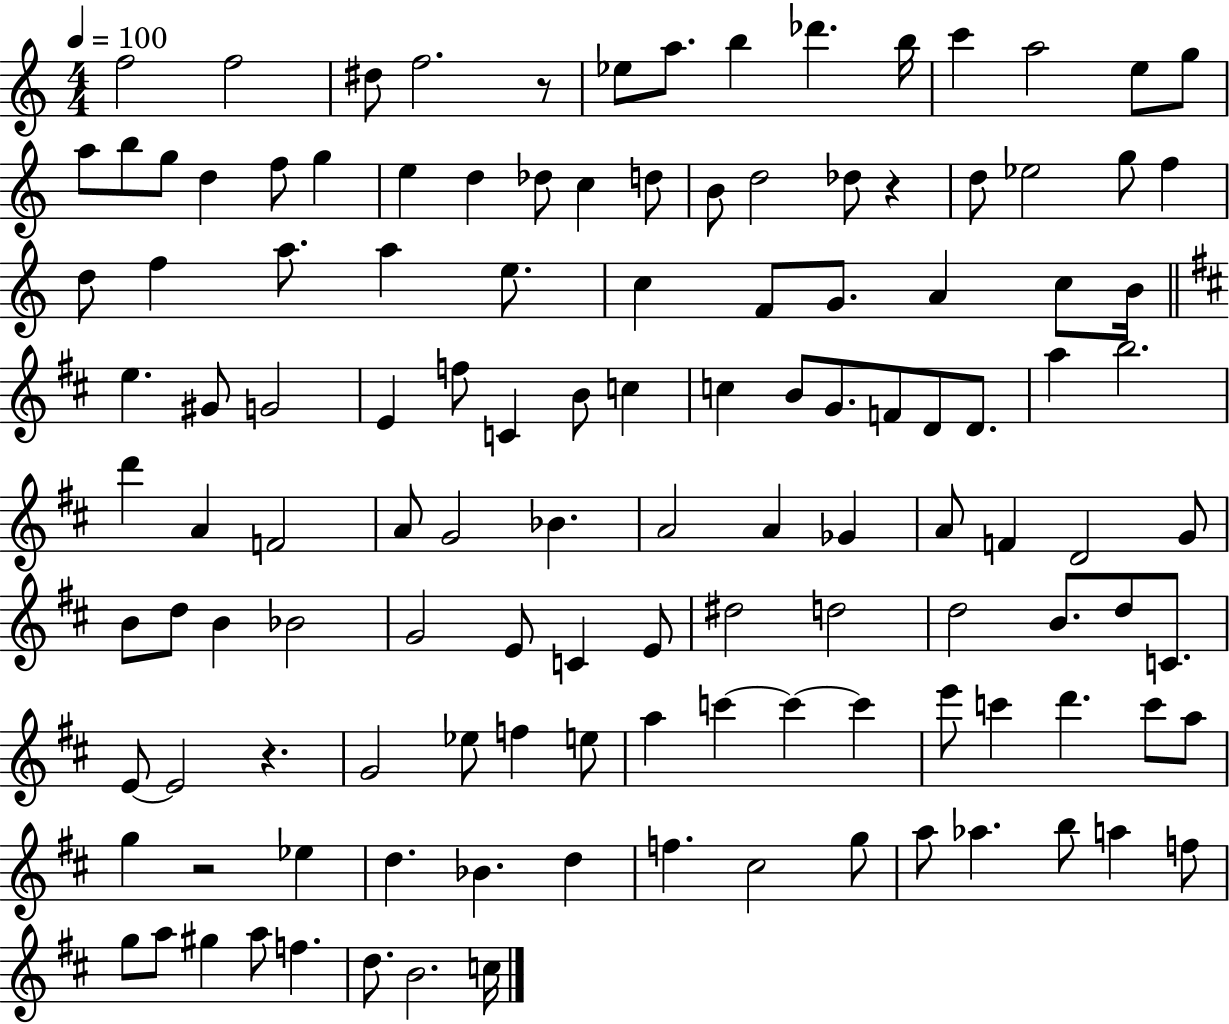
{
  \clef treble
  \numericTimeSignature
  \time 4/4
  \key c \major
  \tempo 4 = 100
  f''2 f''2 | dis''8 f''2. r8 | ees''8 a''8. b''4 des'''4. b''16 | c'''4 a''2 e''8 g''8 | \break a''8 b''8 g''8 d''4 f''8 g''4 | e''4 d''4 des''8 c''4 d''8 | b'8 d''2 des''8 r4 | d''8 ees''2 g''8 f''4 | \break d''8 f''4 a''8. a''4 e''8. | c''4 f'8 g'8. a'4 c''8 b'16 | \bar "||" \break \key b \minor e''4. gis'8 g'2 | e'4 f''8 c'4 b'8 c''4 | c''4 b'8 g'8. f'8 d'8 d'8. | a''4 b''2. | \break d'''4 a'4 f'2 | a'8 g'2 bes'4. | a'2 a'4 ges'4 | a'8 f'4 d'2 g'8 | \break b'8 d''8 b'4 bes'2 | g'2 e'8 c'4 e'8 | dis''2 d''2 | d''2 b'8. d''8 c'8. | \break e'8~ e'2 r4. | g'2 ees''8 f''4 e''8 | a''4 c'''4~ c'''4~ c'''4 | e'''8 c'''4 d'''4. c'''8 a''8 | \break g''4 r2 ees''4 | d''4. bes'4. d''4 | f''4. cis''2 g''8 | a''8 aes''4. b''8 a''4 f''8 | \break g''8 a''8 gis''4 a''8 f''4. | d''8. b'2. c''16 | \bar "|."
}